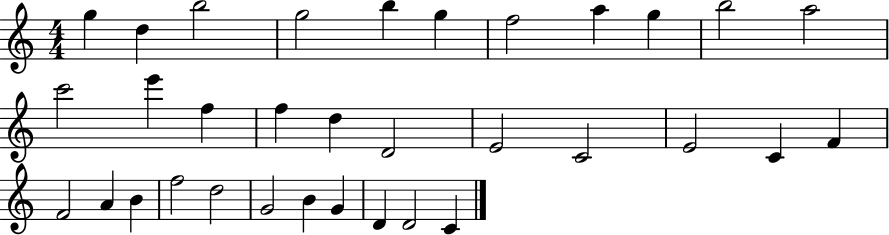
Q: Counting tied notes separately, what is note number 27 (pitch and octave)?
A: D5